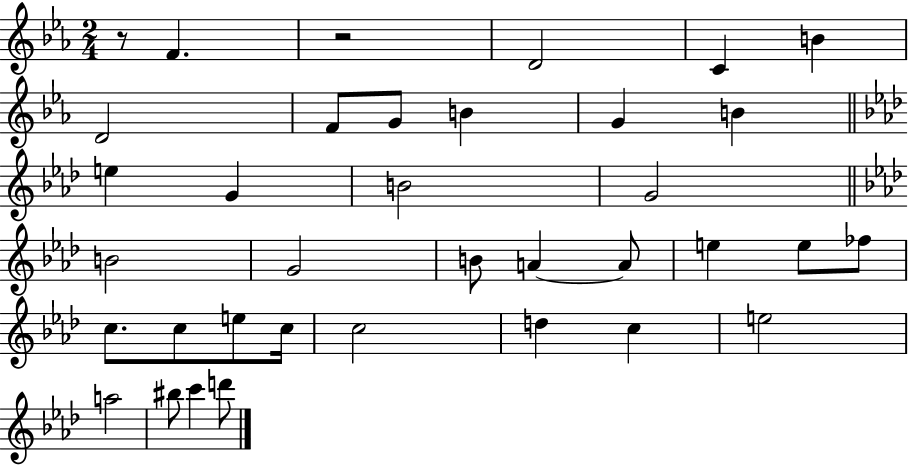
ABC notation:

X:1
T:
M:2/4
L:1/8
K:Eb
z F3 | z4 | D4 | C2 =B2 |
D4 | F G =B2 | G2 =B2 ||
K:Fm
=e2 G2 | =B4 | G4 ||
K:Ab
=B4 | G4 | =B =A2- =A | =e2 =e _f |
c3/2 c =e c/2 | c4 | =d2 c2 | =e4 |
=a4 | ^b c'2 =d' |]